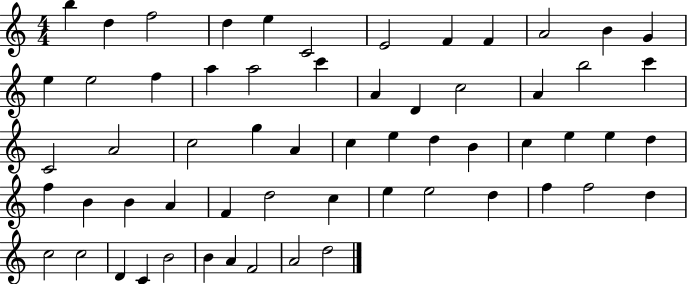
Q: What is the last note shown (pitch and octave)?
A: D5